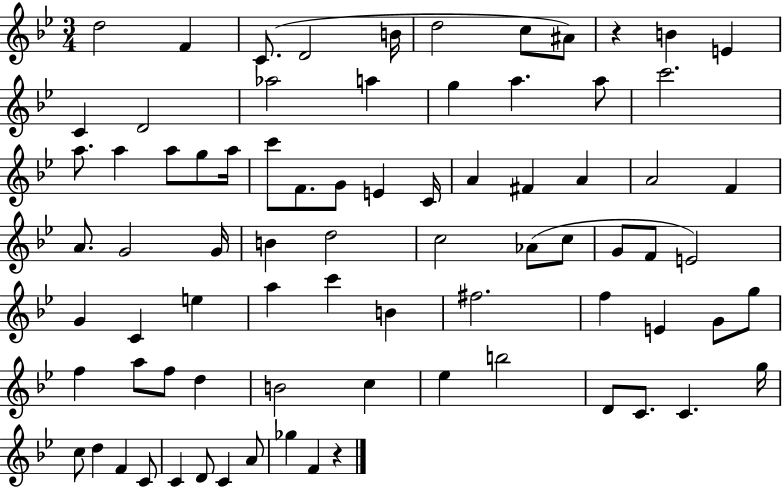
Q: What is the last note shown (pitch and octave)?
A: F4